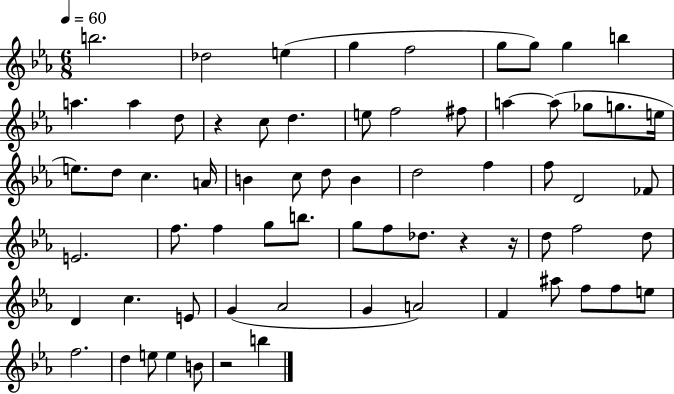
X:1
T:
M:6/8
L:1/8
Q:1/4=60
K:Eb
=b6 | _d4 (=e2 | g2 f4 | g g) g2 =b2 |
=a3 =a2 d | z2 c d3 | =e f4 ^f | =a2- (=a _g =g3/2 =e/2 |
=e3/2) d c3 =A/2 | =B2 c d =B2 | d4 f2 | f D4 _F |
=E6 | f3/2 f2 g =b3/2 | g f _d3/2 z2 z/2 | d f4 d |
D2 c3 =E | (G2 A4 | G2 =A4) | F2 ^a f f =e |
f6 | d2 =e =e2 =B | z4 =b2 |]